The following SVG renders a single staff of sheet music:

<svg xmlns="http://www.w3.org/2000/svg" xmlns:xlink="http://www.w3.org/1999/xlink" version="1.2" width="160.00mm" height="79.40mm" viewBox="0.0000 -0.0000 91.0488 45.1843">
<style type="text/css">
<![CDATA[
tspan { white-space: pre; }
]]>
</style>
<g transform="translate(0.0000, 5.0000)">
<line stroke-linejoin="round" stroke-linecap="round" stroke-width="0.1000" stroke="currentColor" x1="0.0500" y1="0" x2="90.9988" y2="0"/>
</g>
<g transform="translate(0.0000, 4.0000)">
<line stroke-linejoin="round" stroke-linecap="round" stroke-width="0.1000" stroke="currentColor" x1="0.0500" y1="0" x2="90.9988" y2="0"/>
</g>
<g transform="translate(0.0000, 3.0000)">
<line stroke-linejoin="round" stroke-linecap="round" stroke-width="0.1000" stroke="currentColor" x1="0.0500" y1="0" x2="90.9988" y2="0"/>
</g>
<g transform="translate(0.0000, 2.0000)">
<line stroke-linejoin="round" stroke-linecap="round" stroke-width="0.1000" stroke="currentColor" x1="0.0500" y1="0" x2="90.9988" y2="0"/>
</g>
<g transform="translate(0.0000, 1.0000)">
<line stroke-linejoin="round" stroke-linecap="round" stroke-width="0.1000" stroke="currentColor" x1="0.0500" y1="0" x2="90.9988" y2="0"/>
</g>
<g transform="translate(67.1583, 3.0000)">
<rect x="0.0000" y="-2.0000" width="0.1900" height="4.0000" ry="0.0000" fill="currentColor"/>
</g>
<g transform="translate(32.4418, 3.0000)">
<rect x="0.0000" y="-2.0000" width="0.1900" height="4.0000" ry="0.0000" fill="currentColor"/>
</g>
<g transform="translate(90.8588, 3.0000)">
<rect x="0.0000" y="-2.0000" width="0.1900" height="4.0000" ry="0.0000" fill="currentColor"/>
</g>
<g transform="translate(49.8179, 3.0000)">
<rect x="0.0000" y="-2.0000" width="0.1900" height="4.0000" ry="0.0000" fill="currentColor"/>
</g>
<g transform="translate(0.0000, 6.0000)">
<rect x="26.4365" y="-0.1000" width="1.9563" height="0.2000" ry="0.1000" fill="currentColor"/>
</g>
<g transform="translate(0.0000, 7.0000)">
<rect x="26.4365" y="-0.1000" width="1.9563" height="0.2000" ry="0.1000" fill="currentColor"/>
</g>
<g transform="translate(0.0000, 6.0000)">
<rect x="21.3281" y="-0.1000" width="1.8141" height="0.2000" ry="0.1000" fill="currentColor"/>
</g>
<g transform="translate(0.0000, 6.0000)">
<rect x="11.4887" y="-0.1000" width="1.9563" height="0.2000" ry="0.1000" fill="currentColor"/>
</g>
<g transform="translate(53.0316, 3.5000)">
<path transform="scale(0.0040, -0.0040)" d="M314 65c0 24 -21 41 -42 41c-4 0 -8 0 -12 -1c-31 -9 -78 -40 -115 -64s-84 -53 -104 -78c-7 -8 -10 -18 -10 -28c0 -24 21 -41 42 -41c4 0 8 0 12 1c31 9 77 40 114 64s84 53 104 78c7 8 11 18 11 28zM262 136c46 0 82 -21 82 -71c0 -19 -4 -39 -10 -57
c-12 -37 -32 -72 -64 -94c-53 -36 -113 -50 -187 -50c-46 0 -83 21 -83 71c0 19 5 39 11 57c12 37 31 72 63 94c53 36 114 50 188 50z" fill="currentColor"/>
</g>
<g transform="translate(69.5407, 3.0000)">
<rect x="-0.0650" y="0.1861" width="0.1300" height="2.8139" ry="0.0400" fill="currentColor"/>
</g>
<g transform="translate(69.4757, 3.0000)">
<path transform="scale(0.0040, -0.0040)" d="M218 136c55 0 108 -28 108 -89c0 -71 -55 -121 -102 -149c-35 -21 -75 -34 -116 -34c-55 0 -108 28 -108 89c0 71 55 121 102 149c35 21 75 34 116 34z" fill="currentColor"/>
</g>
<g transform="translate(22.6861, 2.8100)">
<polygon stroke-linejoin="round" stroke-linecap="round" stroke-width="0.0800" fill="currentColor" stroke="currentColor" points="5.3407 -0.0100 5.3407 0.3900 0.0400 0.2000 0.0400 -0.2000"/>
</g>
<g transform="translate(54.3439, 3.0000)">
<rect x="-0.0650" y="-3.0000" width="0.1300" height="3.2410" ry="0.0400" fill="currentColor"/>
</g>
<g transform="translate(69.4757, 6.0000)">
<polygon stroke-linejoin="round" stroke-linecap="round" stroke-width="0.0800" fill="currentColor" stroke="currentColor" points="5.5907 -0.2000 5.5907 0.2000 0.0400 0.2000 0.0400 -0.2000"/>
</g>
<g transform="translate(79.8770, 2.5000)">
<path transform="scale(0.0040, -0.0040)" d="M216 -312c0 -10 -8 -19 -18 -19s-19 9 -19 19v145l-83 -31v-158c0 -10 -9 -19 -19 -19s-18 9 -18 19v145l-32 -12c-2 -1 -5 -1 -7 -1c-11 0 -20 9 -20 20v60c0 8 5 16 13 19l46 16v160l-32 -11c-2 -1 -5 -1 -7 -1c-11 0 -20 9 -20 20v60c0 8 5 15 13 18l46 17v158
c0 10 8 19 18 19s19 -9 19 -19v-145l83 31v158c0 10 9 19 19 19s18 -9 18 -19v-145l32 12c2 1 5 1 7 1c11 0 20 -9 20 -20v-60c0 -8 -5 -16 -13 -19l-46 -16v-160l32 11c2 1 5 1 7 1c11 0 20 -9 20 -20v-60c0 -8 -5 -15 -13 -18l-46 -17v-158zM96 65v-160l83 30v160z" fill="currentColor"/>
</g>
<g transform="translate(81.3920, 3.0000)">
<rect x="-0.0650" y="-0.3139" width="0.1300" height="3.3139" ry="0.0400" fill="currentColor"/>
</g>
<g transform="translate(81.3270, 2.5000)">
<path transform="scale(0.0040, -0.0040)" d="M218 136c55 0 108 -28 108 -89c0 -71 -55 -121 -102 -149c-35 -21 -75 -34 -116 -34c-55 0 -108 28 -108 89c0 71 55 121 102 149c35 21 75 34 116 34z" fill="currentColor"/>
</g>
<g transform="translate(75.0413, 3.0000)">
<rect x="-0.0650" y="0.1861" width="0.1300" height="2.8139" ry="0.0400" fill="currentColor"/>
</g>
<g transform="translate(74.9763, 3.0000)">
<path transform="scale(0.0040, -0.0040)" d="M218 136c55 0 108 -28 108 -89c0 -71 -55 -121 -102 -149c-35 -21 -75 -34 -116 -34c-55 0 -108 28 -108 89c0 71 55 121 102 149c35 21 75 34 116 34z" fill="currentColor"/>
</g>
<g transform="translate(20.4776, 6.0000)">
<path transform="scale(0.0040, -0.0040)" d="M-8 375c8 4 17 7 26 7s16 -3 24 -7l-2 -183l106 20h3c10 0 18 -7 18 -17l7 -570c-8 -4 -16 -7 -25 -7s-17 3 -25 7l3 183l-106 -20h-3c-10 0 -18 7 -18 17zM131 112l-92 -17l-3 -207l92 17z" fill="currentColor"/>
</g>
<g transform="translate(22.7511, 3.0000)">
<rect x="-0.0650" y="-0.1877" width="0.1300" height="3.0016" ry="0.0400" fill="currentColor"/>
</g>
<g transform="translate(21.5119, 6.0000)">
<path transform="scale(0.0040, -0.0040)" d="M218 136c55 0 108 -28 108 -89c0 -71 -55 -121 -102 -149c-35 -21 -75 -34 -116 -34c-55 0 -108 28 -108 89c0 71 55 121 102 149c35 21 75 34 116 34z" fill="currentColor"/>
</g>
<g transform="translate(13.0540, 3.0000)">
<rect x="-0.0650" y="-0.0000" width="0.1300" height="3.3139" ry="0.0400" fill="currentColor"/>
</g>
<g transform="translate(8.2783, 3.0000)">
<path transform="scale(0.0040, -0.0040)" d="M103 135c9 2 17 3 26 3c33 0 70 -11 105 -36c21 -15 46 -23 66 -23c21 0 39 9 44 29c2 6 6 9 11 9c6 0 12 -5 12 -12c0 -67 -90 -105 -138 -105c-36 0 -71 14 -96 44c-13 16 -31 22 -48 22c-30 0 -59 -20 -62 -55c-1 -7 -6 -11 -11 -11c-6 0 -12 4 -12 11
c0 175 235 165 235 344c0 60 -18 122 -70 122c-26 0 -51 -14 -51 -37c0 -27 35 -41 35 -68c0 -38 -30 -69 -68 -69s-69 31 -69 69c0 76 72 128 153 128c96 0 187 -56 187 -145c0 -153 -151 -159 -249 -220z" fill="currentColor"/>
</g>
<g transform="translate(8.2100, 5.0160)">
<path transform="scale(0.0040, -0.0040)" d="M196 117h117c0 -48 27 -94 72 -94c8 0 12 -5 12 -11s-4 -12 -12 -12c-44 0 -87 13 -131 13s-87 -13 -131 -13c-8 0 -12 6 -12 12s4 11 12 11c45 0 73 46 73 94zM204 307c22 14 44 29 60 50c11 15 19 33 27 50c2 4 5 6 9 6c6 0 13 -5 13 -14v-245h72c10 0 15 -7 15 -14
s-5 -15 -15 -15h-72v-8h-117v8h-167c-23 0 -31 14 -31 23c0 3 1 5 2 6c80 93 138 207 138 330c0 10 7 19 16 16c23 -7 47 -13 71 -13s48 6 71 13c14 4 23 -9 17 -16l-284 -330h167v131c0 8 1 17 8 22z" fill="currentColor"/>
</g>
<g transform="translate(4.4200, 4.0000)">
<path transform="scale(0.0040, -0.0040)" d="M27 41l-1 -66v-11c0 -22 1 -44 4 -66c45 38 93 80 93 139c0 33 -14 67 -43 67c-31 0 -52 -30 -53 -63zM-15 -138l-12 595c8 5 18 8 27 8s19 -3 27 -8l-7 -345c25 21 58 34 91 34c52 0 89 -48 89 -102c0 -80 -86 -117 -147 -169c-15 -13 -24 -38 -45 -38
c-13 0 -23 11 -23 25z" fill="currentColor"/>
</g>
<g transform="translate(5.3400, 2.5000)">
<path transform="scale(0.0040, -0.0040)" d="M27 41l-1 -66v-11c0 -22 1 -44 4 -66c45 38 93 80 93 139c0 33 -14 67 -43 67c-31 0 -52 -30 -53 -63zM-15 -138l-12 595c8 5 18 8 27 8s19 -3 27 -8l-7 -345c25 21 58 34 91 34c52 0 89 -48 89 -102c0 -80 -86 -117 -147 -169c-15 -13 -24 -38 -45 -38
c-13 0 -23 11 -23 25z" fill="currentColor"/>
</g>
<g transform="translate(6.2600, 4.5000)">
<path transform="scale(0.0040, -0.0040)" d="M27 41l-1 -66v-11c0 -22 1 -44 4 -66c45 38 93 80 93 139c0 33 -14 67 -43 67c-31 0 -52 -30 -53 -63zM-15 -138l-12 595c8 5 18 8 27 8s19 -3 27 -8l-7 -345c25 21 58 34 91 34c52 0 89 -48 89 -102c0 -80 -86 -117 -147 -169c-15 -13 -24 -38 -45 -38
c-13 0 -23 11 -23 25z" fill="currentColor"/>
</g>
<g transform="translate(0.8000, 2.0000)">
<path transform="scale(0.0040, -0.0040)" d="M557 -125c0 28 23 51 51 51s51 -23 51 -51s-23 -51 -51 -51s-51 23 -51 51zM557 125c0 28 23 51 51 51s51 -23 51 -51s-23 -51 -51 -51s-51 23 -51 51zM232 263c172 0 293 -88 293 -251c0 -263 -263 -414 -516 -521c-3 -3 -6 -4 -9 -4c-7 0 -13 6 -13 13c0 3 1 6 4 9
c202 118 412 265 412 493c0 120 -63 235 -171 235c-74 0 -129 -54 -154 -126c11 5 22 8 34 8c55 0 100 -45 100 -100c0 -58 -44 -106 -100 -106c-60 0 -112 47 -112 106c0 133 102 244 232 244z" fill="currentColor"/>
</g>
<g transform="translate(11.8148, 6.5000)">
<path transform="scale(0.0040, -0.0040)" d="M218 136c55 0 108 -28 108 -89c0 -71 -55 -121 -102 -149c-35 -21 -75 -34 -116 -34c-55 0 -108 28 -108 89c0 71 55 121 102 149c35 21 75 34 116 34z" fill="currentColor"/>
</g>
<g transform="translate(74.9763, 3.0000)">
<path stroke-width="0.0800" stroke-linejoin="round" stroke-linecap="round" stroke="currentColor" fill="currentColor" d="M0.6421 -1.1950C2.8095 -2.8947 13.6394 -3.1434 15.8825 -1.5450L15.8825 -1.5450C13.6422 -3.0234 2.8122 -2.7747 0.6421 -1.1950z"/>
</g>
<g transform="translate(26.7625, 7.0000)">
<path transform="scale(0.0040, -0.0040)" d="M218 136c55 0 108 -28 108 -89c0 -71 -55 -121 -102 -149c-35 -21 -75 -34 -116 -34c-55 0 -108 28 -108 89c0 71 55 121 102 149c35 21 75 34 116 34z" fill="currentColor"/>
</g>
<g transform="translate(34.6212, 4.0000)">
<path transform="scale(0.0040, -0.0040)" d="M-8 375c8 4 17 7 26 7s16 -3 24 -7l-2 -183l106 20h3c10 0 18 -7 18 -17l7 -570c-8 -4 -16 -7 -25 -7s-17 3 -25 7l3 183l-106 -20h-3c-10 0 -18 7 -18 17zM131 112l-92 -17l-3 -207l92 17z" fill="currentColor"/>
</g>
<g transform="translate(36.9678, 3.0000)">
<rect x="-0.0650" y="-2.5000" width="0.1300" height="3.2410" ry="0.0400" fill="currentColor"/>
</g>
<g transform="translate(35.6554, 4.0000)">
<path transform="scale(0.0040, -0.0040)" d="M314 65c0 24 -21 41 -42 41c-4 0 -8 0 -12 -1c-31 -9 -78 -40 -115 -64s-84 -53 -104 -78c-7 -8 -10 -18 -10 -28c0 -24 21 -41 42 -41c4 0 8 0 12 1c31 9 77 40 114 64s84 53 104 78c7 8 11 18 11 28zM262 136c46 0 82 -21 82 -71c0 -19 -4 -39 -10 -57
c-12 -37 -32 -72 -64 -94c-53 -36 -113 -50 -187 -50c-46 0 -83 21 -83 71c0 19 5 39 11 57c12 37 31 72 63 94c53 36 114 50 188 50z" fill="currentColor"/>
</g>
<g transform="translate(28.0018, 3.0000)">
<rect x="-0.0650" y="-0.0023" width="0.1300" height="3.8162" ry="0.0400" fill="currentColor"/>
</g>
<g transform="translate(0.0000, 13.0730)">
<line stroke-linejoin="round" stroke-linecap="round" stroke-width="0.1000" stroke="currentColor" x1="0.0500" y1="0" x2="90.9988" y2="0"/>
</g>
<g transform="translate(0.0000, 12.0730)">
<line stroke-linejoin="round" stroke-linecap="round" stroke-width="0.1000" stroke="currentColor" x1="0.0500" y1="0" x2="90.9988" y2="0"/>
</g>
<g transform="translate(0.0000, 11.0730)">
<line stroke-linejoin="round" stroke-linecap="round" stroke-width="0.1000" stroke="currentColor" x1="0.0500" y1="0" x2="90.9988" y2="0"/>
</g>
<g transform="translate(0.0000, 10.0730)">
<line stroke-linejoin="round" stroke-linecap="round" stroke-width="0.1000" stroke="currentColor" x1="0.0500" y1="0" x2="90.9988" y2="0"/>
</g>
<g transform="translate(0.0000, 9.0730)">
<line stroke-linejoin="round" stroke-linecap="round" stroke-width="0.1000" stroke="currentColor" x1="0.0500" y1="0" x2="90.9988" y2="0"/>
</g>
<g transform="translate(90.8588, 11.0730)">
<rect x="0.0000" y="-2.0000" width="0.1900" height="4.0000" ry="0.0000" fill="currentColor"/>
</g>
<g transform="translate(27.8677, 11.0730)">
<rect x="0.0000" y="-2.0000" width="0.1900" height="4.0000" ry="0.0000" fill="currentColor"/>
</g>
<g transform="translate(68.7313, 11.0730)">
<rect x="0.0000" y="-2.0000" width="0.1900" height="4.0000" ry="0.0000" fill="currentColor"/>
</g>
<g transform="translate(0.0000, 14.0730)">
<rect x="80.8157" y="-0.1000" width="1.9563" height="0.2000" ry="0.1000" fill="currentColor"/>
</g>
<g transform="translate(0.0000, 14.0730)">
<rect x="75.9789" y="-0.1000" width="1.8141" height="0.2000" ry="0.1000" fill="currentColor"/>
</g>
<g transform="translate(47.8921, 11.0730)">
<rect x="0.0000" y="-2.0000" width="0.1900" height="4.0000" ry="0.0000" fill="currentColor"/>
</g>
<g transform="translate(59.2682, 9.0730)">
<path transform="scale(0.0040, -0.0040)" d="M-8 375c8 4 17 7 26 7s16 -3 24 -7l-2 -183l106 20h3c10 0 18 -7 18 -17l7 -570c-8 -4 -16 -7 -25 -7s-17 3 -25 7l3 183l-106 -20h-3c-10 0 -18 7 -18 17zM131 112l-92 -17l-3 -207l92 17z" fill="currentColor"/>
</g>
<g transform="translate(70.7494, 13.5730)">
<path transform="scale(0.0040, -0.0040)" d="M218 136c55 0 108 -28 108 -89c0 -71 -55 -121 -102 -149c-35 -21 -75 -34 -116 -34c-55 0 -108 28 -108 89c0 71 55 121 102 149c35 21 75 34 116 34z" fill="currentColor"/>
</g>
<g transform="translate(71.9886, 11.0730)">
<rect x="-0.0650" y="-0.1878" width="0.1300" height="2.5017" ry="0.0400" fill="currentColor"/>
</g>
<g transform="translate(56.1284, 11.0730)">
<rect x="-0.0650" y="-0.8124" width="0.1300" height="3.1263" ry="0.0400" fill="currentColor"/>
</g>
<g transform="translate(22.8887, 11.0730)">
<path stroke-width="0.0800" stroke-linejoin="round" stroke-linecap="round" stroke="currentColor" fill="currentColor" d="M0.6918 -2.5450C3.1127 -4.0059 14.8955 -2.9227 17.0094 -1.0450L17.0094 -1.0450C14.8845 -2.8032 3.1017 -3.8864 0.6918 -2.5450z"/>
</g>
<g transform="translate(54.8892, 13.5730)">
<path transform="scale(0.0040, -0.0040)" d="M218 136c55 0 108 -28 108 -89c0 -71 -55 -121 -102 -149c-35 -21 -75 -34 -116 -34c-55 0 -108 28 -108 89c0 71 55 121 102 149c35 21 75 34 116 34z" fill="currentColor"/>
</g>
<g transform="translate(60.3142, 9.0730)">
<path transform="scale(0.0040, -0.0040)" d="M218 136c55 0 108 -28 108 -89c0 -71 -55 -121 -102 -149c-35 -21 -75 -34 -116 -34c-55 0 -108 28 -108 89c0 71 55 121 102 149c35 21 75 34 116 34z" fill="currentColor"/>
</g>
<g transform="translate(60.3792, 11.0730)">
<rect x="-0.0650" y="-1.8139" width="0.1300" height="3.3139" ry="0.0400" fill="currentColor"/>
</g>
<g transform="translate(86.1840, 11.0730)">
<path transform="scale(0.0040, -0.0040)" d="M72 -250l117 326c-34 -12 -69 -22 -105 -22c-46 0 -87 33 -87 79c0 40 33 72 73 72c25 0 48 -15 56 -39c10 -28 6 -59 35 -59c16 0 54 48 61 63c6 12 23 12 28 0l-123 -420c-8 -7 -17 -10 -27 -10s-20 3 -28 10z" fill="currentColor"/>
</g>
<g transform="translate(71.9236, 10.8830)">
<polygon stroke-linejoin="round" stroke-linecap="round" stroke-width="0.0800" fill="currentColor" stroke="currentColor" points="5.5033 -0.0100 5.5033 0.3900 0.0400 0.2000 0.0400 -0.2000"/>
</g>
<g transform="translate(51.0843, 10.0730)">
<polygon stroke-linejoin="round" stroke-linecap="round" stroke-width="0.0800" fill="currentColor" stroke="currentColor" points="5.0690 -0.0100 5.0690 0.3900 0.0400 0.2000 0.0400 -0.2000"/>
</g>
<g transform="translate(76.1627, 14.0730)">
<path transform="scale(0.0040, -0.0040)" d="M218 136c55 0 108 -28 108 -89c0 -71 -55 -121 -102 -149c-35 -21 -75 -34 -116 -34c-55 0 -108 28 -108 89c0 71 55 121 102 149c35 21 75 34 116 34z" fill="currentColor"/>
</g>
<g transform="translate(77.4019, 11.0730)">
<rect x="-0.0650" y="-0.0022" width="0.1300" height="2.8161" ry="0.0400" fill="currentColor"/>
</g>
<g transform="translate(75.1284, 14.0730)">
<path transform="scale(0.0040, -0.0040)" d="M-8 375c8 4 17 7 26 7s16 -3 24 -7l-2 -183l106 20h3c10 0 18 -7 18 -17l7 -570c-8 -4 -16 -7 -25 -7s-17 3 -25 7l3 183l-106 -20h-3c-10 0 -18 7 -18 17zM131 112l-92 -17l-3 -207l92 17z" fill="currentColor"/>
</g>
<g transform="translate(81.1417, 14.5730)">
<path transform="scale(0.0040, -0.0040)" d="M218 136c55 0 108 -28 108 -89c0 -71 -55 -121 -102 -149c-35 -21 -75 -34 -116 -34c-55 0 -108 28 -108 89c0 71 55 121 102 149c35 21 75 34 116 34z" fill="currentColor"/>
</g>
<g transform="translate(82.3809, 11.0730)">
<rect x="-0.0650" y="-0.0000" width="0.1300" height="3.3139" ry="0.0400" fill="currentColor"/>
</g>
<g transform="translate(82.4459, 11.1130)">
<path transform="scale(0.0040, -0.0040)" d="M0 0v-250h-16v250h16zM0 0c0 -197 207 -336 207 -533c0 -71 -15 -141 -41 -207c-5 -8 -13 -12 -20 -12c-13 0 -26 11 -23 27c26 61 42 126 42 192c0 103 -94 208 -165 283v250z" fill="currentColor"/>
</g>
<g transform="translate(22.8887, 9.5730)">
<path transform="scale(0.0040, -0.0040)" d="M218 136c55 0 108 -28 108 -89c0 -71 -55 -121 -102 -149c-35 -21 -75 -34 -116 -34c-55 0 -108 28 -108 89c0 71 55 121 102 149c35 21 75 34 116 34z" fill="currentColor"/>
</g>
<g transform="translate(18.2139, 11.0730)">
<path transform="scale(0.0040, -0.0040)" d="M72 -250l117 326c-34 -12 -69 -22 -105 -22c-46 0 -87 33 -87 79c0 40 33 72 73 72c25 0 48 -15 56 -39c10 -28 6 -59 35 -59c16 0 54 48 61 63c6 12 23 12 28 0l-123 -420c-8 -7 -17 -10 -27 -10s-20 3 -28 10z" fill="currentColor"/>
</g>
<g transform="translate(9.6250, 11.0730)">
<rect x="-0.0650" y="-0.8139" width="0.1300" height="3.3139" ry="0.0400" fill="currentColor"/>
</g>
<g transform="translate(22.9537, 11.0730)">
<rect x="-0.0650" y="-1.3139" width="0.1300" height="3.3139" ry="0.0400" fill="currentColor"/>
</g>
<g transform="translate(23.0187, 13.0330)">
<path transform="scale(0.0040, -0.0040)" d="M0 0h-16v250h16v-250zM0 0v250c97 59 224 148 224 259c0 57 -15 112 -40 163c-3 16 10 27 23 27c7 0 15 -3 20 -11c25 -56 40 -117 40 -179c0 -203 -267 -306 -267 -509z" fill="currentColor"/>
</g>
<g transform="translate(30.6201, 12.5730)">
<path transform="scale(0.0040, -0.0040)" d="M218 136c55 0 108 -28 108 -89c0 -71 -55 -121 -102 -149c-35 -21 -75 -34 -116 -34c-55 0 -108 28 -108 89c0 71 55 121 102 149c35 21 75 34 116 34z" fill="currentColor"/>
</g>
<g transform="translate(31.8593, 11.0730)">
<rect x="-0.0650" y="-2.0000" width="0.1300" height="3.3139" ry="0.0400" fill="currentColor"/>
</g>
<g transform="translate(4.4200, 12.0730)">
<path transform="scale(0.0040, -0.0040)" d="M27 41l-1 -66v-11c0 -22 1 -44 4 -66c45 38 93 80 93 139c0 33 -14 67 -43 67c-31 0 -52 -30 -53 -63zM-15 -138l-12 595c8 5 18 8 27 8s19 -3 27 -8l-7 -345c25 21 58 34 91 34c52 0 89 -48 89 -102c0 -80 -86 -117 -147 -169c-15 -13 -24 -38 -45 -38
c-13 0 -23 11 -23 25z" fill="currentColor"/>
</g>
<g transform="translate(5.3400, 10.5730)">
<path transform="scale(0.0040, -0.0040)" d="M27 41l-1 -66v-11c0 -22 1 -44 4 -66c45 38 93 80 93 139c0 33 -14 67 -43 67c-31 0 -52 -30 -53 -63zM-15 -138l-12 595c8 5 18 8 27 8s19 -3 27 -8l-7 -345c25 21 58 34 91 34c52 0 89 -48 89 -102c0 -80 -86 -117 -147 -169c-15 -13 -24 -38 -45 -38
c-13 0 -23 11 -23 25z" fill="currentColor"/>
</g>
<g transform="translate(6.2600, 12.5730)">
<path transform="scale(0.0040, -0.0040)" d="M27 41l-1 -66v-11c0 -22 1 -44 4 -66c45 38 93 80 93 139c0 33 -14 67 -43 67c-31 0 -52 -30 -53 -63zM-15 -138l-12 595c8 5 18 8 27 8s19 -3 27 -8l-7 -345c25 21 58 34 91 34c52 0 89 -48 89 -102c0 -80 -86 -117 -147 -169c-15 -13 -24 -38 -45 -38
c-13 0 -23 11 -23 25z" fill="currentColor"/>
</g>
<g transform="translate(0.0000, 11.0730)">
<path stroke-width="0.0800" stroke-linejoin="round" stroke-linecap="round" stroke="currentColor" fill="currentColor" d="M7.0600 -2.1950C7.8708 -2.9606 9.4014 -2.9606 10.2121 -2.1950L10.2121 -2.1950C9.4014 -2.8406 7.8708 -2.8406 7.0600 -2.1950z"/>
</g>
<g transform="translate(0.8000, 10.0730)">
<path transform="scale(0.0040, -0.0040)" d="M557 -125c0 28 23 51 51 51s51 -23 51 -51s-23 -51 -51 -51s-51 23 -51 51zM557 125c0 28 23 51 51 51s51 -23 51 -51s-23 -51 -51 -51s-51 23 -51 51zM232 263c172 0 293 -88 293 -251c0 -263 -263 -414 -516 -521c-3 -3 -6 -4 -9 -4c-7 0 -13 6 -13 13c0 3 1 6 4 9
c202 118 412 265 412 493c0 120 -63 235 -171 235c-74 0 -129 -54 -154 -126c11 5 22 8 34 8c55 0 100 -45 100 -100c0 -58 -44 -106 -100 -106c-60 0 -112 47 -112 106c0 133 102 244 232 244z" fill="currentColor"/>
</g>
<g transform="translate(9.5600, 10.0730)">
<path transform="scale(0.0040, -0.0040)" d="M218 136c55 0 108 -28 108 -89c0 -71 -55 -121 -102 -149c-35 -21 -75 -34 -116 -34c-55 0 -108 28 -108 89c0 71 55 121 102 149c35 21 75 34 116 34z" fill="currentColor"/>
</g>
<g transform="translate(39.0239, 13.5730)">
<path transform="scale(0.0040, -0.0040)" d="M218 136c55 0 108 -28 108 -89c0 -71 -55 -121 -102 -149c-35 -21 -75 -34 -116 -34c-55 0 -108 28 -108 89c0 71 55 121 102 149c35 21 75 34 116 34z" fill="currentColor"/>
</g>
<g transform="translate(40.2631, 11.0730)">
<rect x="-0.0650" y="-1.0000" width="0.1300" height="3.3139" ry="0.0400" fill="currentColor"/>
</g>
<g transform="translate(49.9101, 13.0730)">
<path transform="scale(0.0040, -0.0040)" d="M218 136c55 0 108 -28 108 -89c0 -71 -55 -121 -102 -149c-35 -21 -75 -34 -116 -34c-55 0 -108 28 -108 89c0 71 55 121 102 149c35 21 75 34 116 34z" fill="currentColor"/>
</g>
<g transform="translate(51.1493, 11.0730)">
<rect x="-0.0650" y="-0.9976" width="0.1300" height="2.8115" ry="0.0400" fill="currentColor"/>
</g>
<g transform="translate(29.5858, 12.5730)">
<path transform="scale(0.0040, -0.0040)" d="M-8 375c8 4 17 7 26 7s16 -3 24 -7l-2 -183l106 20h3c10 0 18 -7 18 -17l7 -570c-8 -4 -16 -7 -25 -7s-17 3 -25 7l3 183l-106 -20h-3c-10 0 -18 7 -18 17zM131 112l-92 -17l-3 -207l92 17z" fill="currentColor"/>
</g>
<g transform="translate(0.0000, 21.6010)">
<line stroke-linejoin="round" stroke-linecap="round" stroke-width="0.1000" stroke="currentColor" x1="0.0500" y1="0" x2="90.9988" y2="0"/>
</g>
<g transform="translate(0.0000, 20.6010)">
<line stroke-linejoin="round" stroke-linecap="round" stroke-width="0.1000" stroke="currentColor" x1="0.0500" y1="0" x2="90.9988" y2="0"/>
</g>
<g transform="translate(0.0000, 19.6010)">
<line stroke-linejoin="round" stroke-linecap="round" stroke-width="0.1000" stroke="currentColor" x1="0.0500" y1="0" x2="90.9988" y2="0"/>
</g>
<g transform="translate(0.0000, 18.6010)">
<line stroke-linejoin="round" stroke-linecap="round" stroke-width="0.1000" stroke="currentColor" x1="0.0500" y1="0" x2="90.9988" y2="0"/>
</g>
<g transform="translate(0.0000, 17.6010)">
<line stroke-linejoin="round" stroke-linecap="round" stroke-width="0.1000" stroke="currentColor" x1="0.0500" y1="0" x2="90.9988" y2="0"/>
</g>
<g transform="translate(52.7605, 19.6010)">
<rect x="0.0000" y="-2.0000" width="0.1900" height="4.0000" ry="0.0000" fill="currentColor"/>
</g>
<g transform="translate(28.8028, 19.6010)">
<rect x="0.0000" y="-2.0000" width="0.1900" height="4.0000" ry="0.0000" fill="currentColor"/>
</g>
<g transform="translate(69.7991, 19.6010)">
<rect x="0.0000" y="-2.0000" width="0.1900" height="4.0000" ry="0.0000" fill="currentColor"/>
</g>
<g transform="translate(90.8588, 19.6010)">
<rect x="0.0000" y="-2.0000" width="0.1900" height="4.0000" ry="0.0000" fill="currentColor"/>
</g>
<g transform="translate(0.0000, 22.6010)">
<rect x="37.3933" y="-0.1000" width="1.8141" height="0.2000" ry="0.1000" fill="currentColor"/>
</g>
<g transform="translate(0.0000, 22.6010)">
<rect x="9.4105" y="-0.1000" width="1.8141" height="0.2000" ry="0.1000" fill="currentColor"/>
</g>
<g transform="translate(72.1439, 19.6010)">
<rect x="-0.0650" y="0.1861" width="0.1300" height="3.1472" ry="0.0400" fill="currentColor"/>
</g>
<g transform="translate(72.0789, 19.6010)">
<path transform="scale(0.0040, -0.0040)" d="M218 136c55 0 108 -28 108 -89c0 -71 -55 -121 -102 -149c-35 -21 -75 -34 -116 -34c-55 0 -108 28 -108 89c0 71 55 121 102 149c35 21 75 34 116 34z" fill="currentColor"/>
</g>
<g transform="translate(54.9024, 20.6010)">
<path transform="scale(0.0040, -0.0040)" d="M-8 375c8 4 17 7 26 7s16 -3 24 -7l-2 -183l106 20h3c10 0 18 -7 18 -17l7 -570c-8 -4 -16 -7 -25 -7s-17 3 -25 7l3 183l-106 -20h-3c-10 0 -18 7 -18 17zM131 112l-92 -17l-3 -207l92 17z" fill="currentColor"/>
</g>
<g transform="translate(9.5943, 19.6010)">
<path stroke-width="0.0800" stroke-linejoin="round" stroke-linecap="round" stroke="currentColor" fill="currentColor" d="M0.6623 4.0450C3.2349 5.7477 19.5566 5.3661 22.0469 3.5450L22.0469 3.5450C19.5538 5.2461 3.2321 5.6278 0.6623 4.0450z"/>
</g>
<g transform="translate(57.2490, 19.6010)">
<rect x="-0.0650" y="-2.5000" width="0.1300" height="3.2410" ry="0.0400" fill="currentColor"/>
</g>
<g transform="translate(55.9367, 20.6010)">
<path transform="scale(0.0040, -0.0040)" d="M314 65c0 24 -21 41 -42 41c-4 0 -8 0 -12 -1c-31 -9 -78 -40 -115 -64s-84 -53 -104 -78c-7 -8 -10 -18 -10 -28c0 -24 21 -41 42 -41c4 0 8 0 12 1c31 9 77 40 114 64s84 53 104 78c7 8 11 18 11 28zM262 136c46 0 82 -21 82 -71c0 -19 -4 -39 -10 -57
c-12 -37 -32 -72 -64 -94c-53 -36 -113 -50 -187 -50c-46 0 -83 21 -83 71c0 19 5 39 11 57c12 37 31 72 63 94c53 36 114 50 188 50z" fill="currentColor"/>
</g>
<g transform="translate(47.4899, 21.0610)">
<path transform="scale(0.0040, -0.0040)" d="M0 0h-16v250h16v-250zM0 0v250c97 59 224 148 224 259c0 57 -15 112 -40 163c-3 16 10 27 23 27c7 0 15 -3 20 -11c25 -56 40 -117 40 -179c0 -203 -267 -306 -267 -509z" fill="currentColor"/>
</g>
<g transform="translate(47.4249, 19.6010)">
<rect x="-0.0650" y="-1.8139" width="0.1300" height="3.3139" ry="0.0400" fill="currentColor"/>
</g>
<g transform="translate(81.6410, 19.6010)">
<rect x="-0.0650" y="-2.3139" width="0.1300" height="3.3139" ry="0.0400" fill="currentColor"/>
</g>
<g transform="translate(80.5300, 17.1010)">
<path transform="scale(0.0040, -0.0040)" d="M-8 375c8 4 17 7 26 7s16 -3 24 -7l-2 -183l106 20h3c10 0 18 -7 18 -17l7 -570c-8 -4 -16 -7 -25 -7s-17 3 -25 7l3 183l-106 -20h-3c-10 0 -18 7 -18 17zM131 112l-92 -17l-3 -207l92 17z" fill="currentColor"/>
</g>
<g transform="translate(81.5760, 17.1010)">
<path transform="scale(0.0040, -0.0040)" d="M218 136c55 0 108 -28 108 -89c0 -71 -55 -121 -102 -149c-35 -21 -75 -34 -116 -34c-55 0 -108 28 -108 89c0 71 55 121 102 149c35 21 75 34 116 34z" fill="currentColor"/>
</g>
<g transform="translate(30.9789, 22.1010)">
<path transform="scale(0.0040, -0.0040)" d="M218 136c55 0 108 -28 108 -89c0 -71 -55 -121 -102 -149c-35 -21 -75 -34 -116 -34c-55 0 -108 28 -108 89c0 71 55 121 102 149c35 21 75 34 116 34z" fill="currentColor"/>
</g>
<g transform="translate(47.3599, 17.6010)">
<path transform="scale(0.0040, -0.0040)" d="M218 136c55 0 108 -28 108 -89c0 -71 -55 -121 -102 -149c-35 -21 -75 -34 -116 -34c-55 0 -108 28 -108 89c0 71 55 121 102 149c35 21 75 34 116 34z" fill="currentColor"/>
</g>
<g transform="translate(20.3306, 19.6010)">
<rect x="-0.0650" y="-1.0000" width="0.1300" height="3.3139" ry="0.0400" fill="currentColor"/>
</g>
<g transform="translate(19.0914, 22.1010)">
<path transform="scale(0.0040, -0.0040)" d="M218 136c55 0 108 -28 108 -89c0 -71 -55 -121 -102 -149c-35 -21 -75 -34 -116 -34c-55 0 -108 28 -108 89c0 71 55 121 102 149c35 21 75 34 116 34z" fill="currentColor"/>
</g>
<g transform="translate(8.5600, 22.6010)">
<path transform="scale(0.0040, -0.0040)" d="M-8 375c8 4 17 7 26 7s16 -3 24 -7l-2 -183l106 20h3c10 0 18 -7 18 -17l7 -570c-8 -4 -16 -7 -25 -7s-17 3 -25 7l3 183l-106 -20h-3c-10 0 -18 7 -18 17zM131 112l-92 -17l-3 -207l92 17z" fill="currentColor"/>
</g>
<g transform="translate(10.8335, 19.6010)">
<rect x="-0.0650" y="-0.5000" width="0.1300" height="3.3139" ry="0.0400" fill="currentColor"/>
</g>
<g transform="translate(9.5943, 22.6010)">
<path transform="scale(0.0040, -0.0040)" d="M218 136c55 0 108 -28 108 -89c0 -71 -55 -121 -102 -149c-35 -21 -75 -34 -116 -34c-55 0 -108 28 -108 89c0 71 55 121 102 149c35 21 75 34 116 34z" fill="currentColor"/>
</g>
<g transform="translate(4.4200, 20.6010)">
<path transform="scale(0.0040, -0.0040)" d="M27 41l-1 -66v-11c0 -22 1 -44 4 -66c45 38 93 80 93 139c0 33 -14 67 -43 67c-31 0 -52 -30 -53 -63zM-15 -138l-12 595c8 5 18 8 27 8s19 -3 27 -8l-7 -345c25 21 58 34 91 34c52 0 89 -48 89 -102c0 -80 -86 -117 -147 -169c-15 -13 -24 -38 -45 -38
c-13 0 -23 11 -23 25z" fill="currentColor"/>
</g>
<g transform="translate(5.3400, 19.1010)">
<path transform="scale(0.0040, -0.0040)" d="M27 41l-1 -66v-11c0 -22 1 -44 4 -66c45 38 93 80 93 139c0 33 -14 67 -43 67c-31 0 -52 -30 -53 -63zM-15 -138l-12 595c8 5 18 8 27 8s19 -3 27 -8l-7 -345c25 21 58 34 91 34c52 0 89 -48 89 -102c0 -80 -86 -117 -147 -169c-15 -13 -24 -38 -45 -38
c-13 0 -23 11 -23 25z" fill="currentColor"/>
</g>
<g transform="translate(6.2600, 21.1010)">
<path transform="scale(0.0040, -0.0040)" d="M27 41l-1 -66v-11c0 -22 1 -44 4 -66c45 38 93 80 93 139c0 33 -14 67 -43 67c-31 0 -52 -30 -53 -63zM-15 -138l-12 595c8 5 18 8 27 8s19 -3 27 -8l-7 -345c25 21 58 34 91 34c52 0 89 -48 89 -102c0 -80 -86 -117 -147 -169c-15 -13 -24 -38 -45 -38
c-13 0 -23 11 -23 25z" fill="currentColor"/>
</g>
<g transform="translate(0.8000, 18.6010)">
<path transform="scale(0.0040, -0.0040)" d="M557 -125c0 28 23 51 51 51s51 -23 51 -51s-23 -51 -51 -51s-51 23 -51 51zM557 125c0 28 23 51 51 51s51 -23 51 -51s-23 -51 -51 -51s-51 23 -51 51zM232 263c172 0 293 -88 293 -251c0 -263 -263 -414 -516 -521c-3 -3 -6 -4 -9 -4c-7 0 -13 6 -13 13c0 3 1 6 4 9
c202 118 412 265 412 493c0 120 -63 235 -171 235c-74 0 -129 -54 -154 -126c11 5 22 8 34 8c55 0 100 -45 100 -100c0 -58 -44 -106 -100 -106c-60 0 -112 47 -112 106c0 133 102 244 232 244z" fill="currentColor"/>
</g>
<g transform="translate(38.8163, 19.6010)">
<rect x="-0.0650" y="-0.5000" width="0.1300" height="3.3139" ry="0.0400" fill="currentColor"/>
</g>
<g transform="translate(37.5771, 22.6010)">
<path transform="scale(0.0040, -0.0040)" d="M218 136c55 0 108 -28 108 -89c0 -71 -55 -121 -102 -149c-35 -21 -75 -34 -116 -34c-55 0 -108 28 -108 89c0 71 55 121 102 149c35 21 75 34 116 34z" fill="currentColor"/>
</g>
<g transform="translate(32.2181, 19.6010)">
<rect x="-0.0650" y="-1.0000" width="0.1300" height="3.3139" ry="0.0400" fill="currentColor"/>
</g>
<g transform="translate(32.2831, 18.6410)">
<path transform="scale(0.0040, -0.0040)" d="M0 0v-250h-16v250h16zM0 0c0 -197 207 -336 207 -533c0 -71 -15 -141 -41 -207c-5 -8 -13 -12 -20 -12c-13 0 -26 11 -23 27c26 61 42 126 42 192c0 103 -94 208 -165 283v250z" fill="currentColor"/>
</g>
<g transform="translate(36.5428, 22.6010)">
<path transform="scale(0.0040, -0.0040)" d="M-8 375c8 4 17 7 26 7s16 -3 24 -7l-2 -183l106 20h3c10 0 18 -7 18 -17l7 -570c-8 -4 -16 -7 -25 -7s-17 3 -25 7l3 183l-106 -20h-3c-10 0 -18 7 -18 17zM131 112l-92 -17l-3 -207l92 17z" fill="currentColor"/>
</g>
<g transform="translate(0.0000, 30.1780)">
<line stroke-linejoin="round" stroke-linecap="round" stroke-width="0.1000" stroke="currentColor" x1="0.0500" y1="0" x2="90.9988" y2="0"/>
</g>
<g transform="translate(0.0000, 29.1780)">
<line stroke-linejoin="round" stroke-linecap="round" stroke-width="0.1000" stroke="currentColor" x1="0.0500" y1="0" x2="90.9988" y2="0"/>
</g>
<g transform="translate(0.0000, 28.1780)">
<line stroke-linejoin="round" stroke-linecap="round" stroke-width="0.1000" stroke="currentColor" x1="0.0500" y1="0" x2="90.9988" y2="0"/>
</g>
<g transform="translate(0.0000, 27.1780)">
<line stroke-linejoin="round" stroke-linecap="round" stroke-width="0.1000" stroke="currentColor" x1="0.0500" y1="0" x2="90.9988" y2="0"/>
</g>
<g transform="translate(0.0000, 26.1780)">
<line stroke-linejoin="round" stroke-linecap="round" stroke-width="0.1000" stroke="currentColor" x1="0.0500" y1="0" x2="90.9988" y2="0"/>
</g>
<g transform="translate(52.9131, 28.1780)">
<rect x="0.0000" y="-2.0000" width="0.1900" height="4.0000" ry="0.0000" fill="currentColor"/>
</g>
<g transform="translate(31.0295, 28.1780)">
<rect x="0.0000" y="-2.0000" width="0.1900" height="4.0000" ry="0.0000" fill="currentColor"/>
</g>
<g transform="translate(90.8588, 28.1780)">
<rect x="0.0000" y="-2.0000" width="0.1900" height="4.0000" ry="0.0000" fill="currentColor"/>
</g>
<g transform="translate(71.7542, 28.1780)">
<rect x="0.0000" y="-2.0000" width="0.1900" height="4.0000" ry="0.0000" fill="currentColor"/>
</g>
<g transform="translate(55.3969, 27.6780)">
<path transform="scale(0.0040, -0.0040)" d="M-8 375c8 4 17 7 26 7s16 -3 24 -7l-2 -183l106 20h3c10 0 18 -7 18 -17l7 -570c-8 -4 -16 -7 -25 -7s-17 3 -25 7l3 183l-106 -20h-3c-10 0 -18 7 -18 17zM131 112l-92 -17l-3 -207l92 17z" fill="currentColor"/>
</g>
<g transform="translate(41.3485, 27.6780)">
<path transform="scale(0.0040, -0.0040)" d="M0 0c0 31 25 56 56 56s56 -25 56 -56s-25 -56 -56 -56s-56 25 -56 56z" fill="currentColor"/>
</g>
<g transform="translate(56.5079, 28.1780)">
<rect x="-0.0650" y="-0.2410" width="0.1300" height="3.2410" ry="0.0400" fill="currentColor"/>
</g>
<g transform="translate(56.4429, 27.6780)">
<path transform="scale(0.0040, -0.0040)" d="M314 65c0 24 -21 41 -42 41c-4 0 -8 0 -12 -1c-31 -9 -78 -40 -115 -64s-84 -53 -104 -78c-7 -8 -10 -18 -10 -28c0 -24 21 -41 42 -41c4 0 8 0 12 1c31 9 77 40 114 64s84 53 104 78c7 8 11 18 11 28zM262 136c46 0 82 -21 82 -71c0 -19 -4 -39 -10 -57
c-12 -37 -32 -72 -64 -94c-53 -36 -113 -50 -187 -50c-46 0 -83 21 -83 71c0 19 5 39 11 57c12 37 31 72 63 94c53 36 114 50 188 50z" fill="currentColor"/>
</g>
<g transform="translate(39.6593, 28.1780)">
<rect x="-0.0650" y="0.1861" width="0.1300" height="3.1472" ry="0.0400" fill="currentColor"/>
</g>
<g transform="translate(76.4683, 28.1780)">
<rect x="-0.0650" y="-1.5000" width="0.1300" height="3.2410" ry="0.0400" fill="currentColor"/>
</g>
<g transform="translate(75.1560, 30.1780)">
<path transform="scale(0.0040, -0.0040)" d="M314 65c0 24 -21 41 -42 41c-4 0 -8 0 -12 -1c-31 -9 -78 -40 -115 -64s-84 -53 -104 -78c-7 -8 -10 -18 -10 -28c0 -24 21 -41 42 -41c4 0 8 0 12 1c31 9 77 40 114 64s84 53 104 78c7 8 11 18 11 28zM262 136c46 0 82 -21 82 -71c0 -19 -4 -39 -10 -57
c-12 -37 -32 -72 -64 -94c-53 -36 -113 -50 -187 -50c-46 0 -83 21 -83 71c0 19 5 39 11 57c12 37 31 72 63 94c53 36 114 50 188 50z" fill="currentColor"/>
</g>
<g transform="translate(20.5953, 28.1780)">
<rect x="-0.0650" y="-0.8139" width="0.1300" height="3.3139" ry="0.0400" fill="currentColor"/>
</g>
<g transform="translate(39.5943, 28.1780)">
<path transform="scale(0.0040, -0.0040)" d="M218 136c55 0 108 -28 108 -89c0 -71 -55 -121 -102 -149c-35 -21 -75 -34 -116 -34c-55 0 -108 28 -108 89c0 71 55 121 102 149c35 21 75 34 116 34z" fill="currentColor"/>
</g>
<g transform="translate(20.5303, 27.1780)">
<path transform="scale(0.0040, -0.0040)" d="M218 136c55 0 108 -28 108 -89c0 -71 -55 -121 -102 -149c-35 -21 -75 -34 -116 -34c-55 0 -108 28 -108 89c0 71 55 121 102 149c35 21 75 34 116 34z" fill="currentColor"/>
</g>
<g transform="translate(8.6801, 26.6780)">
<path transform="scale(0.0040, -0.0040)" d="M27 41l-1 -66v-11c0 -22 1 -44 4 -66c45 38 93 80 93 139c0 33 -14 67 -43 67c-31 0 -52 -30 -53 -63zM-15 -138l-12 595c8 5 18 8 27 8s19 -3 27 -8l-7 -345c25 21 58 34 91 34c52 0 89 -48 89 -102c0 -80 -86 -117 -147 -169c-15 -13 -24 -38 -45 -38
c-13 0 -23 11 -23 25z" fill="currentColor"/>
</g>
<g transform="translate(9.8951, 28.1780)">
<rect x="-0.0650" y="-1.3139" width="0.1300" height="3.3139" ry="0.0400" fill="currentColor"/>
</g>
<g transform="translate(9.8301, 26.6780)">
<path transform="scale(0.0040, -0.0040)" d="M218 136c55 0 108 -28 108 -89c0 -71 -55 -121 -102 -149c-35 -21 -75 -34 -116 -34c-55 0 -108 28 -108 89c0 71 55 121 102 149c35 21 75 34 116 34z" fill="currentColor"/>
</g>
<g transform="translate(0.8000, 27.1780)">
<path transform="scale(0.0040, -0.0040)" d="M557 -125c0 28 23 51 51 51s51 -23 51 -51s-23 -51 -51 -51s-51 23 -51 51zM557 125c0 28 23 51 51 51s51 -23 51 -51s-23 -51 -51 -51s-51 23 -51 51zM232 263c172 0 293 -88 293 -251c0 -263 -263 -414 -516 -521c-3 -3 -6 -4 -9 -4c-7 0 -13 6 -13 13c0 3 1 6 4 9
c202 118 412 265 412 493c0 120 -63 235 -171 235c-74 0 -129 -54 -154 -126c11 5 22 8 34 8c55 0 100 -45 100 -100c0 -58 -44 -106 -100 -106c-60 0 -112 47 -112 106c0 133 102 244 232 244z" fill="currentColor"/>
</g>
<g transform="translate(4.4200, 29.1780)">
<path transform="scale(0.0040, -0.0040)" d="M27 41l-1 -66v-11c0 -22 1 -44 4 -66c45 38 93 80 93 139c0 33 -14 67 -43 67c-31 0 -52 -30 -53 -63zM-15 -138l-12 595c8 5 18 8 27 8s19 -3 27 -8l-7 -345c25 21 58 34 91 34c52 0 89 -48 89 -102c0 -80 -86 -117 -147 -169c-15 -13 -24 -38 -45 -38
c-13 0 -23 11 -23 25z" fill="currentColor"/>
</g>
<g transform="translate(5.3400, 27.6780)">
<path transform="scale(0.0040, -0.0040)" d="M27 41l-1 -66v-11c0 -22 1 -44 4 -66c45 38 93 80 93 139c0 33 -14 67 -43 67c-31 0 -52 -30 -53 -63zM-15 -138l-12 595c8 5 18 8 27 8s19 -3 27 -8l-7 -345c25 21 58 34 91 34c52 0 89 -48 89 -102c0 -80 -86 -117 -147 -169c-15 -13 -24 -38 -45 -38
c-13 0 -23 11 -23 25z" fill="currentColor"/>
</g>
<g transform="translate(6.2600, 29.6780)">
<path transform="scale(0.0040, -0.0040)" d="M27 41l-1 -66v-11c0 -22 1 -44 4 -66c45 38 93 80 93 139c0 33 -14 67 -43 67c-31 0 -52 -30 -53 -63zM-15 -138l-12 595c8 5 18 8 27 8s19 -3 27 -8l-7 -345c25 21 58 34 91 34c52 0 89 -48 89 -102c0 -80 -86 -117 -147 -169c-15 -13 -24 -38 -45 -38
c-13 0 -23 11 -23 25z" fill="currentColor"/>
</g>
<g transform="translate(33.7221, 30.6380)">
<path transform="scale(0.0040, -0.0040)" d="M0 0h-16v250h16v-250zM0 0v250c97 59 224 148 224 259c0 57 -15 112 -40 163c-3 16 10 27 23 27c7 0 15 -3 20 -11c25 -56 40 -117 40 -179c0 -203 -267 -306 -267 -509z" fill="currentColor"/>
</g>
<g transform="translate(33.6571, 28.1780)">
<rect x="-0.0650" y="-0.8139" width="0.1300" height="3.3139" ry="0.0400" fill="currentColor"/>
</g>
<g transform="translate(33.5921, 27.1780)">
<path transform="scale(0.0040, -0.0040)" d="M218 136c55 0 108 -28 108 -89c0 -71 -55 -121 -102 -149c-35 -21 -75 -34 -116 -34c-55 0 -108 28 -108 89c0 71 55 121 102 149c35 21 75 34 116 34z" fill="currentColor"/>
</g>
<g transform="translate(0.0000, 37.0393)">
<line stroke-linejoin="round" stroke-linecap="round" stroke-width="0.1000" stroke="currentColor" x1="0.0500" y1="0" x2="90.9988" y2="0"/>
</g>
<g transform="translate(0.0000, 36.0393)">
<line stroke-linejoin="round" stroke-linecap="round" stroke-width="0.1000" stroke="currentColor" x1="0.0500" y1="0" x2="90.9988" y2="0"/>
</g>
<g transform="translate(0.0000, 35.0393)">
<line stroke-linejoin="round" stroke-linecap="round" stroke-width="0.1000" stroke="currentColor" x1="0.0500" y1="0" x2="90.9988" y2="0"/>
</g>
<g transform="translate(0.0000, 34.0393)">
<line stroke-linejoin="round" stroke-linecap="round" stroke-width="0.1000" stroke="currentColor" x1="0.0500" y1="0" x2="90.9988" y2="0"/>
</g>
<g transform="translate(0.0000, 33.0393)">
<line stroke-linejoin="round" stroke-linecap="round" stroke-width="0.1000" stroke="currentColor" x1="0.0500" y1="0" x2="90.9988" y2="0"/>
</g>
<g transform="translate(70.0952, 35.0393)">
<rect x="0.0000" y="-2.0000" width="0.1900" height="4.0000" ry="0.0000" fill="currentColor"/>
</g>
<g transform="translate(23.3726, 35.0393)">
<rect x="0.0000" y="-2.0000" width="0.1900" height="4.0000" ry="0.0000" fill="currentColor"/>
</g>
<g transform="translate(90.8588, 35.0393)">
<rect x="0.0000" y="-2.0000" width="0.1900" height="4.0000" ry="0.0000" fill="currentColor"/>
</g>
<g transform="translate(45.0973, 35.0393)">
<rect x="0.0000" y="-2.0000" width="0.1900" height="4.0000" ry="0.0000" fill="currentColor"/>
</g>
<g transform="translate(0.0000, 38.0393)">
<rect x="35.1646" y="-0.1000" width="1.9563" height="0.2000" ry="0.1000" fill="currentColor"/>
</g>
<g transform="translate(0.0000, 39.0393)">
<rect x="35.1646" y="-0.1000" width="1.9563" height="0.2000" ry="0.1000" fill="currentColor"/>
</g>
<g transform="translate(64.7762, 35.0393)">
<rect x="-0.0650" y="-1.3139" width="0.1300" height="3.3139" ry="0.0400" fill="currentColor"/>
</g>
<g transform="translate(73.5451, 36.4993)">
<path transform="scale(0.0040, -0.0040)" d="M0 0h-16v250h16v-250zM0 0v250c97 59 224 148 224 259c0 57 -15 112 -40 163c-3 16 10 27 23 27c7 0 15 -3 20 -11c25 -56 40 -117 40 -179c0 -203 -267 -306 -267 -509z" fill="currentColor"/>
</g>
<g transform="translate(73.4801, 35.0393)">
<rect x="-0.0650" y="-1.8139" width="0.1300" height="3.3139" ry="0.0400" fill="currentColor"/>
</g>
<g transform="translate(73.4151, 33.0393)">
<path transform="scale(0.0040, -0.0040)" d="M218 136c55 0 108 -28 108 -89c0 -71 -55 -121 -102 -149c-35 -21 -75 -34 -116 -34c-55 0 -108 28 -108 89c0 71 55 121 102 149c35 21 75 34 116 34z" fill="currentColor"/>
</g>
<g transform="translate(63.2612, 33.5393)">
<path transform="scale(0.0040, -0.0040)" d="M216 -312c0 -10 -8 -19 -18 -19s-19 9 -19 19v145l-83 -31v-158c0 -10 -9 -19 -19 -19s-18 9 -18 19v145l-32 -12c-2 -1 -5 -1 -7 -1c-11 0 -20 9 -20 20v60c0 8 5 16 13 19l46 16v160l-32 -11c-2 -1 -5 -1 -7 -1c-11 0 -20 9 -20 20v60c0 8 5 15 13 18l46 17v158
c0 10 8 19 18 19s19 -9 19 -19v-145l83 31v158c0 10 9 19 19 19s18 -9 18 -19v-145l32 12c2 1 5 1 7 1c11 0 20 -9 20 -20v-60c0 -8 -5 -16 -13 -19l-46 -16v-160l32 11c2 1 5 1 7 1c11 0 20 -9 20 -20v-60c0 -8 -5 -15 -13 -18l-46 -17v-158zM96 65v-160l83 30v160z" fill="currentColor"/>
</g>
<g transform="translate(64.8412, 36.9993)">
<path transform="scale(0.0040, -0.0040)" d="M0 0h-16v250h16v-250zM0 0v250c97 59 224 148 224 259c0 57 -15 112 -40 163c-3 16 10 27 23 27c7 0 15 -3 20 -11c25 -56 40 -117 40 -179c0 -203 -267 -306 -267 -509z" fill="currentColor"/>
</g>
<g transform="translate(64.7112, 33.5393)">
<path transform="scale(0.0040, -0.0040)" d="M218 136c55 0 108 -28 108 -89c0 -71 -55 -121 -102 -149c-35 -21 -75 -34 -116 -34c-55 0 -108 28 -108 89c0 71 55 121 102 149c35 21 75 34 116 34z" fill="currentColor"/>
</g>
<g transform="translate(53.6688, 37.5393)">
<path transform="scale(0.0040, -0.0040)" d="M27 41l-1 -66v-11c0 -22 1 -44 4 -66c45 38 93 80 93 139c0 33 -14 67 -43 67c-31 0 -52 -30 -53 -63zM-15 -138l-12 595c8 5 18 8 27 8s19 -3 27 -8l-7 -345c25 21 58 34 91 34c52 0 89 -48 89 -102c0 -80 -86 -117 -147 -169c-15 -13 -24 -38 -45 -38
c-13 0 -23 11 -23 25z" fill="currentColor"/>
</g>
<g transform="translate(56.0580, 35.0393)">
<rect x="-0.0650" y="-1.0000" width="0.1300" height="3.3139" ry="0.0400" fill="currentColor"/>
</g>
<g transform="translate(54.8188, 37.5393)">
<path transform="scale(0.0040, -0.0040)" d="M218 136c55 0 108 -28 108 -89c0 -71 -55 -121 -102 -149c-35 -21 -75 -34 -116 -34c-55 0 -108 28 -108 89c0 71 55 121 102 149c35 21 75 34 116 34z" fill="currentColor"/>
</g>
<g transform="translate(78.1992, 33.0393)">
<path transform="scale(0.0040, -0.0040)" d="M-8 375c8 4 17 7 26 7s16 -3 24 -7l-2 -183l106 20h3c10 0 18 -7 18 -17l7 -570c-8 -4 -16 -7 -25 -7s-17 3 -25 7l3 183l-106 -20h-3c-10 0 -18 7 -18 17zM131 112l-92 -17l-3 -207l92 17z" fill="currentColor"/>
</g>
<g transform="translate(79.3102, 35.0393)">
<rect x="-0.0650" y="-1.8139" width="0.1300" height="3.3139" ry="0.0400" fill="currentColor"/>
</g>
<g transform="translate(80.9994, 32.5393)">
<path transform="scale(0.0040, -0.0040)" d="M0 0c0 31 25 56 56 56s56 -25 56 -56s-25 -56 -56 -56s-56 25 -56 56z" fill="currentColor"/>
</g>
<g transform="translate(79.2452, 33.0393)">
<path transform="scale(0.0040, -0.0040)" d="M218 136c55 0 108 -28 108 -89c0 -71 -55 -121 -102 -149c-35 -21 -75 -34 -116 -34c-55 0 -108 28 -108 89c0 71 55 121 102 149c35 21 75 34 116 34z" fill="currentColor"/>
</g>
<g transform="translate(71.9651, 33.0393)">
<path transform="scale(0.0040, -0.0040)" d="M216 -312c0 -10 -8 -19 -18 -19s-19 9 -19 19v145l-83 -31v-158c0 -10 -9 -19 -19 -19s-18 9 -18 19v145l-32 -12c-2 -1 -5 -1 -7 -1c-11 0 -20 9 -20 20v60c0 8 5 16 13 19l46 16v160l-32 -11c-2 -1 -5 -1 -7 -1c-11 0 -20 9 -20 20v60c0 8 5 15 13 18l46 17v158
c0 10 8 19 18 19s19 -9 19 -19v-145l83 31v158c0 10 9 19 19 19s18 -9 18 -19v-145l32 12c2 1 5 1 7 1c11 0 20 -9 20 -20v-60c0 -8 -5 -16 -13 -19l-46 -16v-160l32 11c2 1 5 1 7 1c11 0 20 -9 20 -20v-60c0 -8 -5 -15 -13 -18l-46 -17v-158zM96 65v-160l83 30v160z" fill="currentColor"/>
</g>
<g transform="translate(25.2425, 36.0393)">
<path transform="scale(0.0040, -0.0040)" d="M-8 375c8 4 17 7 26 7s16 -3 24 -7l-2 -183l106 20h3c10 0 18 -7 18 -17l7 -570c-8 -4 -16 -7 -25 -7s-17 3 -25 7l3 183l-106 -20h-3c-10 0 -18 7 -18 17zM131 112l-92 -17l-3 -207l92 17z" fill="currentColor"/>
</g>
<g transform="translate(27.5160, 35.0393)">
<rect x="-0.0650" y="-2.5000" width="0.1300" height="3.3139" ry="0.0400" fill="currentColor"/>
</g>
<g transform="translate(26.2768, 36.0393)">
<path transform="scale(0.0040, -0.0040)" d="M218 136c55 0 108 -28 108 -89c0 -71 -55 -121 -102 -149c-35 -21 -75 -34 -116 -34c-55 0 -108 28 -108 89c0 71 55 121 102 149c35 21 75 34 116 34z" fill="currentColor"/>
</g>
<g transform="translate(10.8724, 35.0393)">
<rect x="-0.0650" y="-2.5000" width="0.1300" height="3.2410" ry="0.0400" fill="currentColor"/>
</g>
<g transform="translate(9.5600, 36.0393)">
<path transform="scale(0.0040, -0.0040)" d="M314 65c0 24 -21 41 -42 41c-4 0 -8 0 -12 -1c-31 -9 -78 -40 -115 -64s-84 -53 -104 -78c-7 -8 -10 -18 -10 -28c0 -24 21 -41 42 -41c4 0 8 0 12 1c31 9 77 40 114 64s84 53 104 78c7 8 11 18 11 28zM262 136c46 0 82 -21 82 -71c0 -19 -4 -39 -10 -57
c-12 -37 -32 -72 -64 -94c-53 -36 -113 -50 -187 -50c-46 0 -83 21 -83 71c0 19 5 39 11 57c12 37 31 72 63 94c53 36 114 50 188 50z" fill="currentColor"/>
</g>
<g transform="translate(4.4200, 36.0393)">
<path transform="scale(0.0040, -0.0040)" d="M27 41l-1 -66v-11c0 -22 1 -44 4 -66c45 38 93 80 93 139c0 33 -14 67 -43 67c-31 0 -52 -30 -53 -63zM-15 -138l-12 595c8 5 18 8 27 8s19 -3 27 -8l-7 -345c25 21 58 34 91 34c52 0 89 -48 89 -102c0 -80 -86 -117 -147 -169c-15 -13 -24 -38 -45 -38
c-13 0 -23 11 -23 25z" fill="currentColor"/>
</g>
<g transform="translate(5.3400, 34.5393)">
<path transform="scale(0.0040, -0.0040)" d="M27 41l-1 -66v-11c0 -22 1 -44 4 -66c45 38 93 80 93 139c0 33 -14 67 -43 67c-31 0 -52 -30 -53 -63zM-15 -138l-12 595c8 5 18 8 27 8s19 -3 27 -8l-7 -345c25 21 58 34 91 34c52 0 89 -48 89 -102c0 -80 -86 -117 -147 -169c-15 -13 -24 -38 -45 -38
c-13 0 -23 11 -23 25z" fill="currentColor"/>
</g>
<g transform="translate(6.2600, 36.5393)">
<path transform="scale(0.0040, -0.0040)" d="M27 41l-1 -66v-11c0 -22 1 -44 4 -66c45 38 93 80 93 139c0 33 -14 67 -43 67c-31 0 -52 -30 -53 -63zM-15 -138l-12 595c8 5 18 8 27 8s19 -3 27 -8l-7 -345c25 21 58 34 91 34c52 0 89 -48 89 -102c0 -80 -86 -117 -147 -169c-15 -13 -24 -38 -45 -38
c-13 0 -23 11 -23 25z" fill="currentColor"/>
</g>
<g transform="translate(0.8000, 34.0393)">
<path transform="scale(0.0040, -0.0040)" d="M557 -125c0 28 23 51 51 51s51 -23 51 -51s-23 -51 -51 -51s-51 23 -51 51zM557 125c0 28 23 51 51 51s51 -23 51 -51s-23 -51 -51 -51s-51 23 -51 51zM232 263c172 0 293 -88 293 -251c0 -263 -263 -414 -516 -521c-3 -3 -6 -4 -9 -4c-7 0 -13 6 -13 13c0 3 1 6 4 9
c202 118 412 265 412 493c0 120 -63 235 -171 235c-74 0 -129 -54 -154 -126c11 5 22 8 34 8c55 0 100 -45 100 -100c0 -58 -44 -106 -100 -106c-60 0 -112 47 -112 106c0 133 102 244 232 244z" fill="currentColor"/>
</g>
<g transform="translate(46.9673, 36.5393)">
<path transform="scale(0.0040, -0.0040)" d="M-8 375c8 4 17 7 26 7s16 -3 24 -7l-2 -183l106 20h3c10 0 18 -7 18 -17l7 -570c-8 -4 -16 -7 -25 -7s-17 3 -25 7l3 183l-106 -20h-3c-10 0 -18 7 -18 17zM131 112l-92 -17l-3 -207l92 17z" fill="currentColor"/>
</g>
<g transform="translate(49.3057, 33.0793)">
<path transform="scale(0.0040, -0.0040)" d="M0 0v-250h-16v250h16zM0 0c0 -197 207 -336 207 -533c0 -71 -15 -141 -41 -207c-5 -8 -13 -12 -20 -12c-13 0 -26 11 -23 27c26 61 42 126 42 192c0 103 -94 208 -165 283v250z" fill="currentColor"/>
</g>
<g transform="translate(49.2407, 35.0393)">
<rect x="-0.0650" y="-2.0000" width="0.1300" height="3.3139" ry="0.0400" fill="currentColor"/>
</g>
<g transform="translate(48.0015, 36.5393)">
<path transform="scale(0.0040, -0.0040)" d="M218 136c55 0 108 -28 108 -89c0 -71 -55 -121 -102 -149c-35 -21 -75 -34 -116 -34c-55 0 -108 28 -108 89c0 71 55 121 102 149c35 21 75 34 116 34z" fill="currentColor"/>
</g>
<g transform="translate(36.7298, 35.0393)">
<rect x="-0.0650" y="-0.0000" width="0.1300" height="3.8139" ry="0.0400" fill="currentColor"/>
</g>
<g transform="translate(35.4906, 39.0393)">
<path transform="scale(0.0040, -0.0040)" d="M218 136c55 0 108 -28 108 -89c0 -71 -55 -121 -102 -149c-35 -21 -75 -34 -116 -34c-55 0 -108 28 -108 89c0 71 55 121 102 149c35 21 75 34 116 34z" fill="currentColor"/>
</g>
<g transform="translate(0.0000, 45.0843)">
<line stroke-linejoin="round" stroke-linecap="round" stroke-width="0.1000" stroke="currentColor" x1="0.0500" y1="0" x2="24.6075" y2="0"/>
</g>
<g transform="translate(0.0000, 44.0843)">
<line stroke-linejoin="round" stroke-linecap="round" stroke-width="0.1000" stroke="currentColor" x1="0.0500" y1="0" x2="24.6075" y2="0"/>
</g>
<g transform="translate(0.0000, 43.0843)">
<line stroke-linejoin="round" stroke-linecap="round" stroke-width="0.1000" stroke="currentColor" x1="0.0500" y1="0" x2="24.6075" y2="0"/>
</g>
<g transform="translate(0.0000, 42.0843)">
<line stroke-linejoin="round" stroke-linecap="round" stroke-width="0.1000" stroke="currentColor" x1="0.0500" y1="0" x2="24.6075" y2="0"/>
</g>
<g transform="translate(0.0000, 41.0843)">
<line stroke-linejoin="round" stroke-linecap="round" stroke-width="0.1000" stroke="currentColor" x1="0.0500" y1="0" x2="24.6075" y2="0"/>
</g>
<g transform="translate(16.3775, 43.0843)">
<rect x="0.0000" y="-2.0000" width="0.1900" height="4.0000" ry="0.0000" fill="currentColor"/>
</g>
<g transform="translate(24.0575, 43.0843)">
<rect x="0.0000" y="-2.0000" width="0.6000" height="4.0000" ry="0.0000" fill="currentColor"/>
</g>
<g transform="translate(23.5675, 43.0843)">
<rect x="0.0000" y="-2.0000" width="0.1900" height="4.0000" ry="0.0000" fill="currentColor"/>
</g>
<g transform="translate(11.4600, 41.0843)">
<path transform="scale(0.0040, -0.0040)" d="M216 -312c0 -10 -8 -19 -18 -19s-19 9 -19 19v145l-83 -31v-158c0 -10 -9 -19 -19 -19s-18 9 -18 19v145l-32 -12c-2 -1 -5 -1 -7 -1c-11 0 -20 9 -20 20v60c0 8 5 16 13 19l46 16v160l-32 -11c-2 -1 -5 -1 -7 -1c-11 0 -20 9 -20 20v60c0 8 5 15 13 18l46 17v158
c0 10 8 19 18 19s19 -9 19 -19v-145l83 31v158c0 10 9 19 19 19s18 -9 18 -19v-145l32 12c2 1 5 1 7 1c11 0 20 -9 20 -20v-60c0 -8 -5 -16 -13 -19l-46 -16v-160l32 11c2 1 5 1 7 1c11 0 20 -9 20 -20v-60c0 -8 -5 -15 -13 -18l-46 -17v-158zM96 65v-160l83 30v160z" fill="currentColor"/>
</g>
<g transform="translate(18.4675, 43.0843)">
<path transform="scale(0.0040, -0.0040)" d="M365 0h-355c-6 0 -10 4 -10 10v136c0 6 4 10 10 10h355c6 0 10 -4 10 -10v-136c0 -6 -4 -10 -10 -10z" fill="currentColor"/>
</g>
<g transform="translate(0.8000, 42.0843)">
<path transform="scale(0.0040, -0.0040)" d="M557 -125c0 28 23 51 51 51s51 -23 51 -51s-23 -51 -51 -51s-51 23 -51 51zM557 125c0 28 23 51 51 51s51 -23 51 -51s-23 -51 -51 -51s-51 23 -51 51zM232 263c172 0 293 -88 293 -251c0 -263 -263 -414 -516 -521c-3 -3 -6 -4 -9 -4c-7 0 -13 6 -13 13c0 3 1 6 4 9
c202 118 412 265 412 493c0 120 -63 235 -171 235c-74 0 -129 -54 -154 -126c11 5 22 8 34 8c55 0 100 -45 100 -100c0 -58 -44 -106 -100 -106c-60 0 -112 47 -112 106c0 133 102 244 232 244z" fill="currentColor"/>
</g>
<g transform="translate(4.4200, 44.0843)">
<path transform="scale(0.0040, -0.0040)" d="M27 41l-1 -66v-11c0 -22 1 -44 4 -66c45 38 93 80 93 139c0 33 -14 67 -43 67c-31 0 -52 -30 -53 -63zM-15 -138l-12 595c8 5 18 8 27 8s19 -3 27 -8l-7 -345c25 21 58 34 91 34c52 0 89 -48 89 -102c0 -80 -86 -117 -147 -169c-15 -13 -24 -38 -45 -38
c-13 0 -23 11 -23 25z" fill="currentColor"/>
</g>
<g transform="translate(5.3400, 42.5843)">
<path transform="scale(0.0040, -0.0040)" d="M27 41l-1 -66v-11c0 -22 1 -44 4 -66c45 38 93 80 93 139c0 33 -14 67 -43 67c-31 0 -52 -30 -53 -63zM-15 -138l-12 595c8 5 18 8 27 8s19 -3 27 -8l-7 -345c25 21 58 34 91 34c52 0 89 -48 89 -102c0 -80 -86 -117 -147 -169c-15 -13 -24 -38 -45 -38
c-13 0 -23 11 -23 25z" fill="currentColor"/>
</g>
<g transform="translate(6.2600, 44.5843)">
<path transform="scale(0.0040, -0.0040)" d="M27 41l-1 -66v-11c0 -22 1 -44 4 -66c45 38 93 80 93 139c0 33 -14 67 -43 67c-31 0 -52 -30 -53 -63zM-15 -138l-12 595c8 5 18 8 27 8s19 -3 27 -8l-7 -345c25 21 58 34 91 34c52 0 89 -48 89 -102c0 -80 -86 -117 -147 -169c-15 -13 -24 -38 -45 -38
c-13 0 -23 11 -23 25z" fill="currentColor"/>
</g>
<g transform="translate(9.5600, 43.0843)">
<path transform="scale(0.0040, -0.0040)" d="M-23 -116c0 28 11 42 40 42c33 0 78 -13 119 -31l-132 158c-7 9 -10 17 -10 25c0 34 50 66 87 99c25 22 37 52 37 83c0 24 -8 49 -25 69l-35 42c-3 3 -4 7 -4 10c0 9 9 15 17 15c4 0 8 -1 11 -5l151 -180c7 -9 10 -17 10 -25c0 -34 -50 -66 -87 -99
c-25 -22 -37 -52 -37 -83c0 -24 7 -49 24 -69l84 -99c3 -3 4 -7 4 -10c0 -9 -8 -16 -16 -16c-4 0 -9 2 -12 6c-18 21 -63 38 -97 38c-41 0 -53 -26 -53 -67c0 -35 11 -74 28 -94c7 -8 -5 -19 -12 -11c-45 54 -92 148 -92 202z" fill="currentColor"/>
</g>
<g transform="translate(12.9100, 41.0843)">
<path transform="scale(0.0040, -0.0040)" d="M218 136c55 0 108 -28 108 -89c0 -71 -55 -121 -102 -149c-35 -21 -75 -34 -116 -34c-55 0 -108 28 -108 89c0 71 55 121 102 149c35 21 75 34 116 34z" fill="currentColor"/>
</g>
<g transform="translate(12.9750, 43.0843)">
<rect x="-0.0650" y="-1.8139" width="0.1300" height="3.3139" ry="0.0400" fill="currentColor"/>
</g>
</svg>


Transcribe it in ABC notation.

X:1
T:
M:2/4
L:1/8
K:Eb clef=bass
D,,2 =E,, C,, | =B,,4 | C,4 | D, (D, ^E,2 |
F,2) z (G, | =A,,2 F,,2) | G,, F,, =A,2 | F,, =E,, D,, z |
(=E,,2 F,,2 | F,,) =E,,2 A, | =B,,4 | D,2 =B,2 |
_G,2 F,2 | F, D,3 | =E,4 | G,,4 |
B,,4 | =B,,2 C,,2 | =A,, _F,,2 ^G, | ^A, =A,3 |
z2 ^A,2 | z4 |]